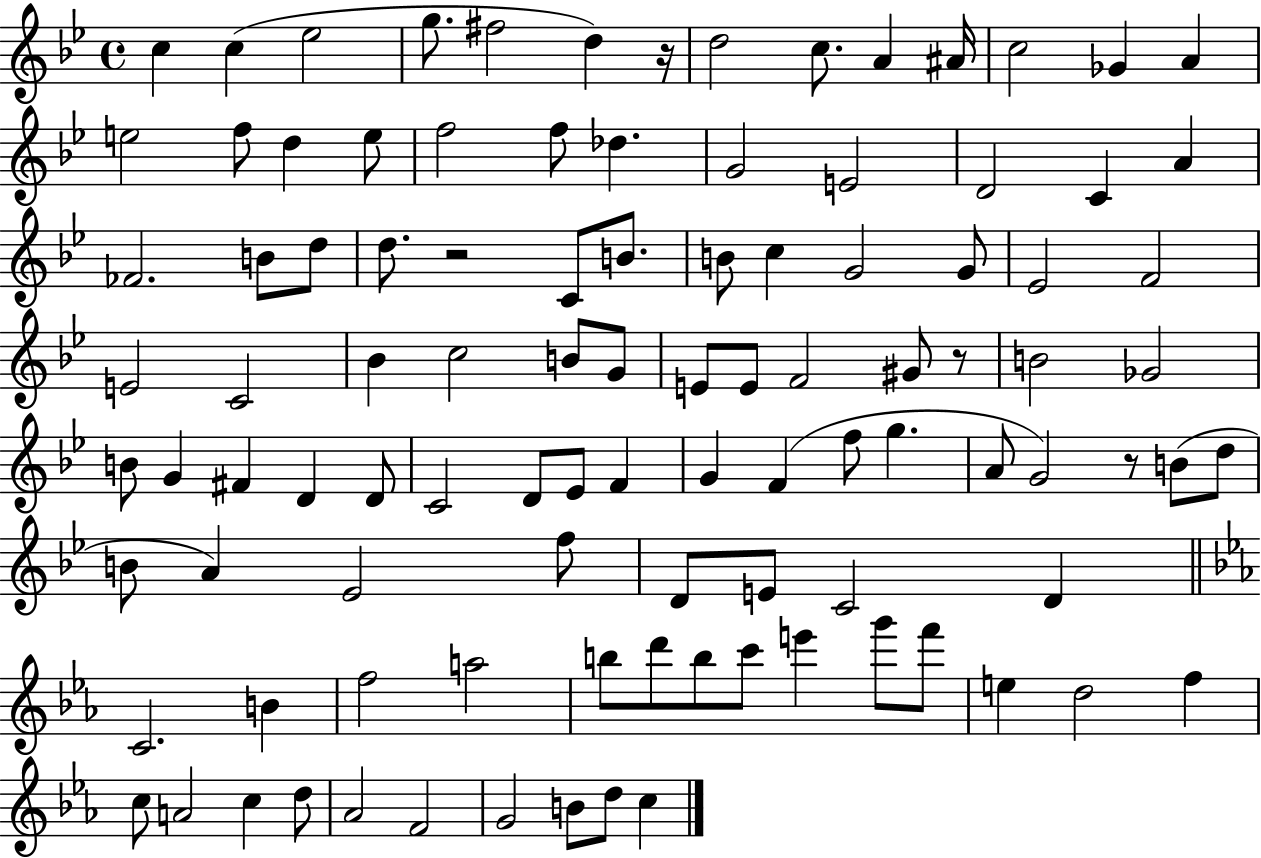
{
  \clef treble
  \time 4/4
  \defaultTimeSignature
  \key bes \major
  c''4 c''4( ees''2 | g''8. fis''2 d''4) r16 | d''2 c''8. a'4 ais'16 | c''2 ges'4 a'4 | \break e''2 f''8 d''4 e''8 | f''2 f''8 des''4. | g'2 e'2 | d'2 c'4 a'4 | \break fes'2. b'8 d''8 | d''8. r2 c'8 b'8. | b'8 c''4 g'2 g'8 | ees'2 f'2 | \break e'2 c'2 | bes'4 c''2 b'8 g'8 | e'8 e'8 f'2 gis'8 r8 | b'2 ges'2 | \break b'8 g'4 fis'4 d'4 d'8 | c'2 d'8 ees'8 f'4 | g'4 f'4( f''8 g''4. | a'8 g'2) r8 b'8( d''8 | \break b'8 a'4) ees'2 f''8 | d'8 e'8 c'2 d'4 | \bar "||" \break \key ees \major c'2. b'4 | f''2 a''2 | b''8 d'''8 b''8 c'''8 e'''4 g'''8 f'''8 | e''4 d''2 f''4 | \break c''8 a'2 c''4 d''8 | aes'2 f'2 | g'2 b'8 d''8 c''4 | \bar "|."
}